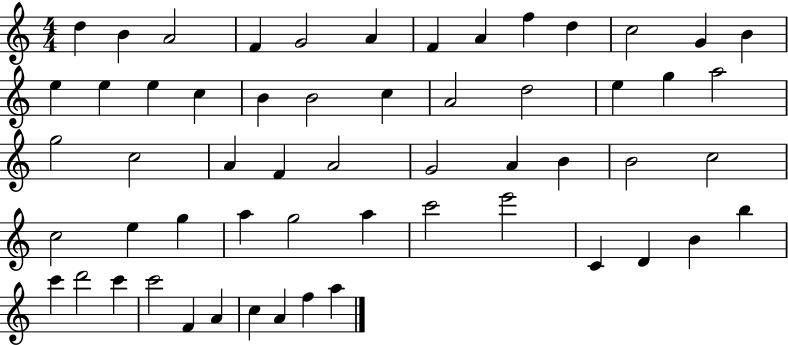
X:1
T:
M:4/4
L:1/8
K:C
d2 B2 A4 | F2 G4 A2 | F2 A2 f2 d2 | c4 G2 B2 |
e2 e2 e2 c2 | B2 B4 c2 | A4 d4 | e2 g2 a4 |
g4 c4 | A2 F2 A4 | G4 A2 B2 | B4 c4 |
c4 e2 g2 | a2 g4 a2 | c'4 e'4 | C2 D2 B2 b2 |
c'2 d'4 c'2 | c'4 F2 A2 | c2 A2 f2 a2 |]